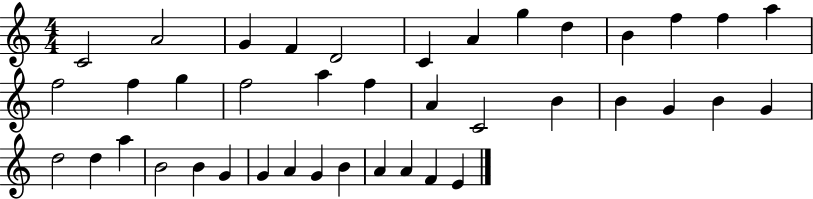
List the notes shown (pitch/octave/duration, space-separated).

C4/h A4/h G4/q F4/q D4/h C4/q A4/q G5/q D5/q B4/q F5/q F5/q A5/q F5/h F5/q G5/q F5/h A5/q F5/q A4/q C4/h B4/q B4/q G4/q B4/q G4/q D5/h D5/q A5/q B4/h B4/q G4/q G4/q A4/q G4/q B4/q A4/q A4/q F4/q E4/q